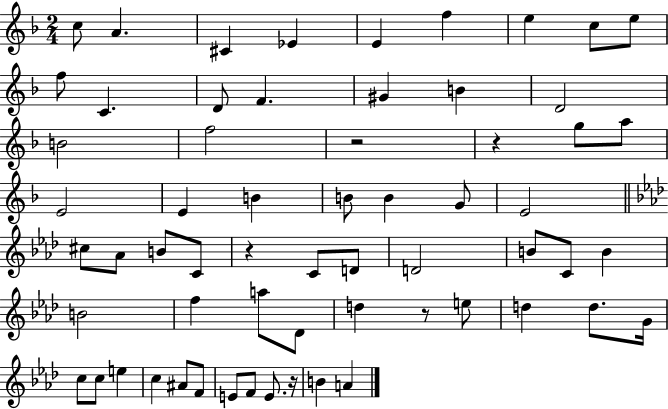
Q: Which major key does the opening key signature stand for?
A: F major